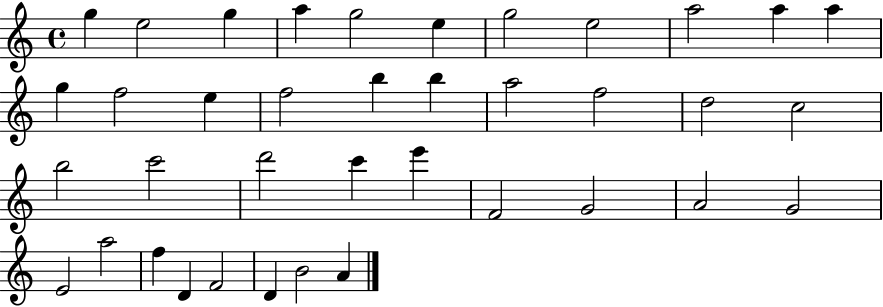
X:1
T:
M:C
L:1/8
K:C
g2 e4 g2 | a2 g4 e2 | g4 e4 | a4 a2 a2 |
g2 f4 e2 | f4 b2 b2 | a4 f4 | d4 c4 |
b4 c'4 | d'4 c'2 e'2 | F4 G4 | A4 G4 |
E4 a4 | f2 D2 F4 | D2 B4 A2 |]